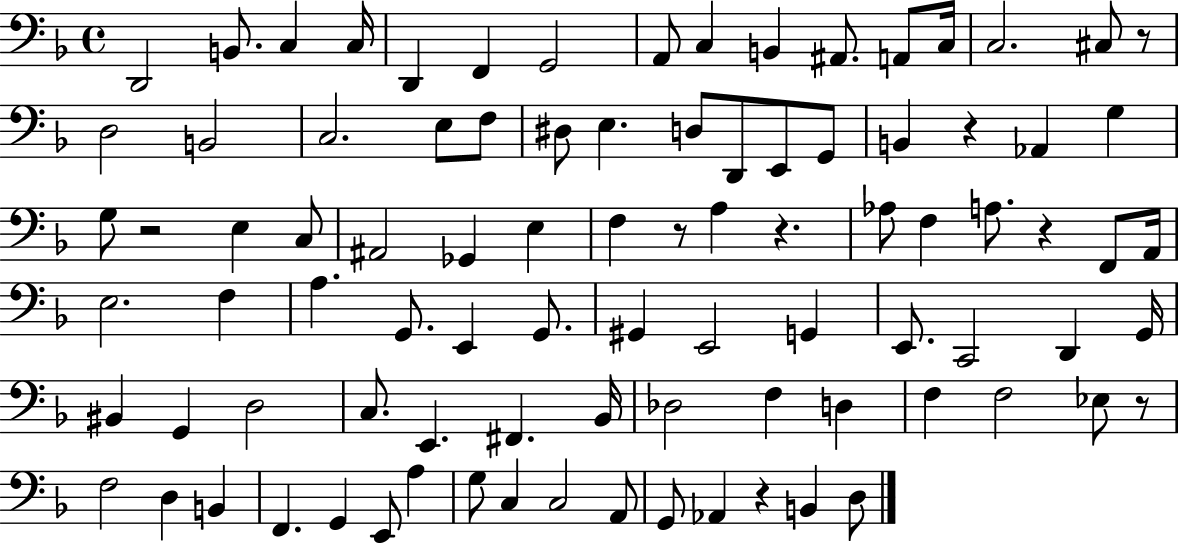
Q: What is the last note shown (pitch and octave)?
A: D3